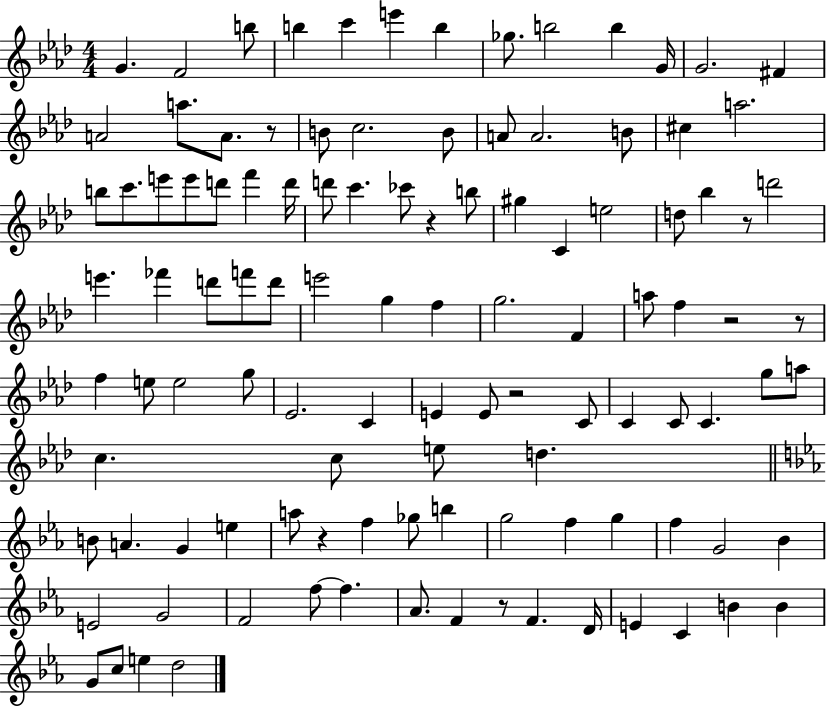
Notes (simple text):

G4/q. F4/h B5/e B5/q C6/q E6/q B5/q Gb5/e. B5/h B5/q G4/s G4/h. F#4/q A4/h A5/e. A4/e. R/e B4/e C5/h. B4/e A4/e A4/h. B4/e C#5/q A5/h. B5/e C6/e. E6/e E6/e D6/e F6/q D6/s D6/e C6/q. Cb6/e R/q B5/e G#5/q C4/q E5/h D5/e Bb5/q R/e D6/h E6/q. Fb6/q D6/e F6/e D6/e E6/h G5/q F5/q G5/h. F4/q A5/e F5/q R/h R/e F5/q E5/e E5/h G5/e Eb4/h. C4/q E4/q E4/e R/h C4/e C4/q C4/e C4/q. G5/e A5/e C5/q. C5/e E5/e D5/q. B4/e A4/q. G4/q E5/q A5/e R/q F5/q Gb5/e B5/q G5/h F5/q G5/q F5/q G4/h Bb4/q E4/h G4/h F4/h F5/e F5/q. Ab4/e. F4/q R/e F4/q. D4/s E4/q C4/q B4/q B4/q G4/e C5/e E5/q D5/h